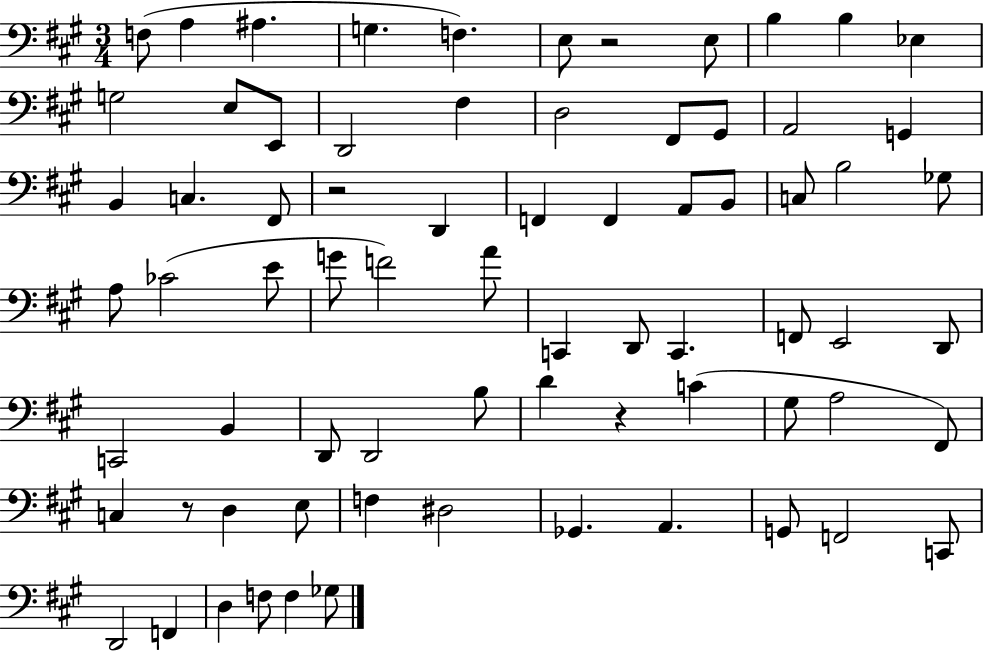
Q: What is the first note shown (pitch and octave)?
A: F3